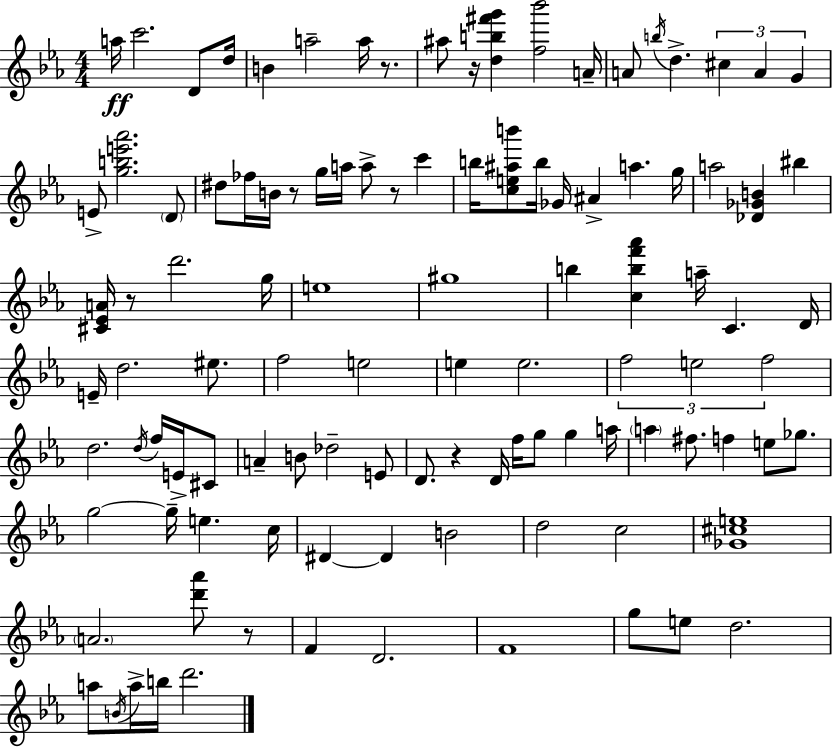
{
  \clef treble
  \numericTimeSignature
  \time 4/4
  \key ees \major
  a''16\ff c'''2. d'8 d''16 | b'4 a''2-- a''16 r8. | ais''8 r16 <d'' b'' fis''' g'''>4 <f'' bes'''>2 a'16-- | a'8 \acciaccatura { b''16 } d''4.-> \tuplet 3/2 { cis''4 a'4 g'4 } | \break e'8-> <g'' b'' e''' aes'''>2. \parenthesize d'8 | dis''8 fes''16 b'16 r8 g''16 a''16 a''8-> r8 c'''4 | b''16 <c'' e'' ais'' b'''>8 b''16 ges'16 ais'4-> a''4. g''16 | a''2 <des' ges' b'>4 bis''4 | \break <cis' ees' a'>16 r8 d'''2. g''16 | e''1 | gis''1 | b''4 <c'' b'' f''' aes'''>4 a''16-- c'4. d'16 | \break e'16-- d''2. eis''8. | f''2 e''2 | e''4 e''2. | \tuplet 3/2 { f''2 e''2 f''2 } | \break d''2. \acciaccatura { d''16 } f''16 e'16-> cis'8 | a'4-- b'8 des''2-- e'8 | d'8. r4 d'16 f''16 g''8 g''4 a''16 | \parenthesize a''4 fis''8. f''4 e''8 ges''8. | \break g''2~ g''16-- e''4. c''16 | dis'4~ dis'4 b'2 | d''2 c''2 | <ges' cis'' e''>1 | \break \parenthesize a'2. <d''' aes'''>8 r8 | f'4 d'2. | f'1 | g''8 e''8 d''2. | \break a''8 \acciaccatura { b'16 } a''16-> b''16 d'''2. | \bar "|."
}